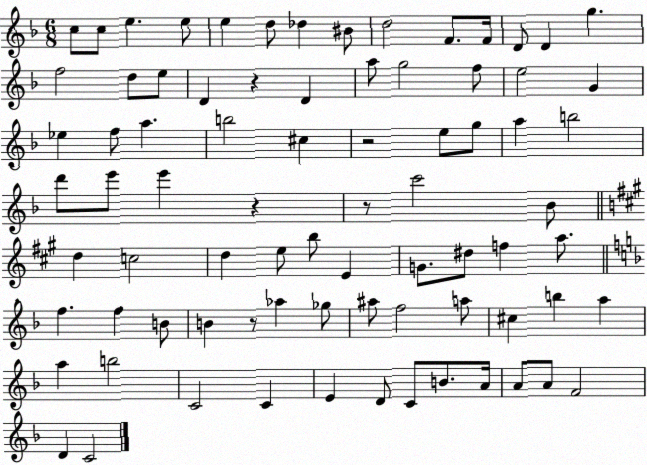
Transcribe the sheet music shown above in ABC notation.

X:1
T:
M:6/8
L:1/8
K:F
c c e3 e | e2 d _d2 ^B | d4 F3/2 F/2 | D D2 g3 |
f4 d e | D2 z2 D2 | a g4 f | e4 G2 |
_e2 f a3 | =b4 ^c2 | z4 e g | a2 =b4 |
d' e' e'2 z2 | z c'4 B ||
K:A
d2 =c4 | d2 e b E2 | =G3/2 ^d =f2 a3/2 ||
K:F
f3 f2 =B | =B2 z _a2 _g | ^a f4 =a | ^c2 =b2 a2 |
a2 =b4 | C4 C2 | E2 D C =B3/2 A/2 | A A F4 |
D2 C4 |]